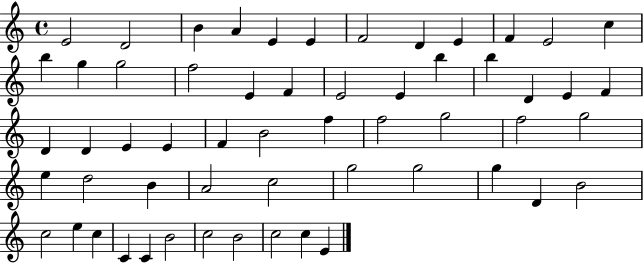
{
  \clef treble
  \time 4/4
  \defaultTimeSignature
  \key c \major
  e'2 d'2 | b'4 a'4 e'4 e'4 | f'2 d'4 e'4 | f'4 e'2 c''4 | \break b''4 g''4 g''2 | f''2 e'4 f'4 | e'2 e'4 b''4 | b''4 d'4 e'4 f'4 | \break d'4 d'4 e'4 e'4 | f'4 b'2 f''4 | f''2 g''2 | f''2 g''2 | \break e''4 d''2 b'4 | a'2 c''2 | g''2 g''2 | g''4 d'4 b'2 | \break c''2 e''4 c''4 | c'4 c'4 b'2 | c''2 b'2 | c''2 c''4 e'4 | \break \bar "|."
}